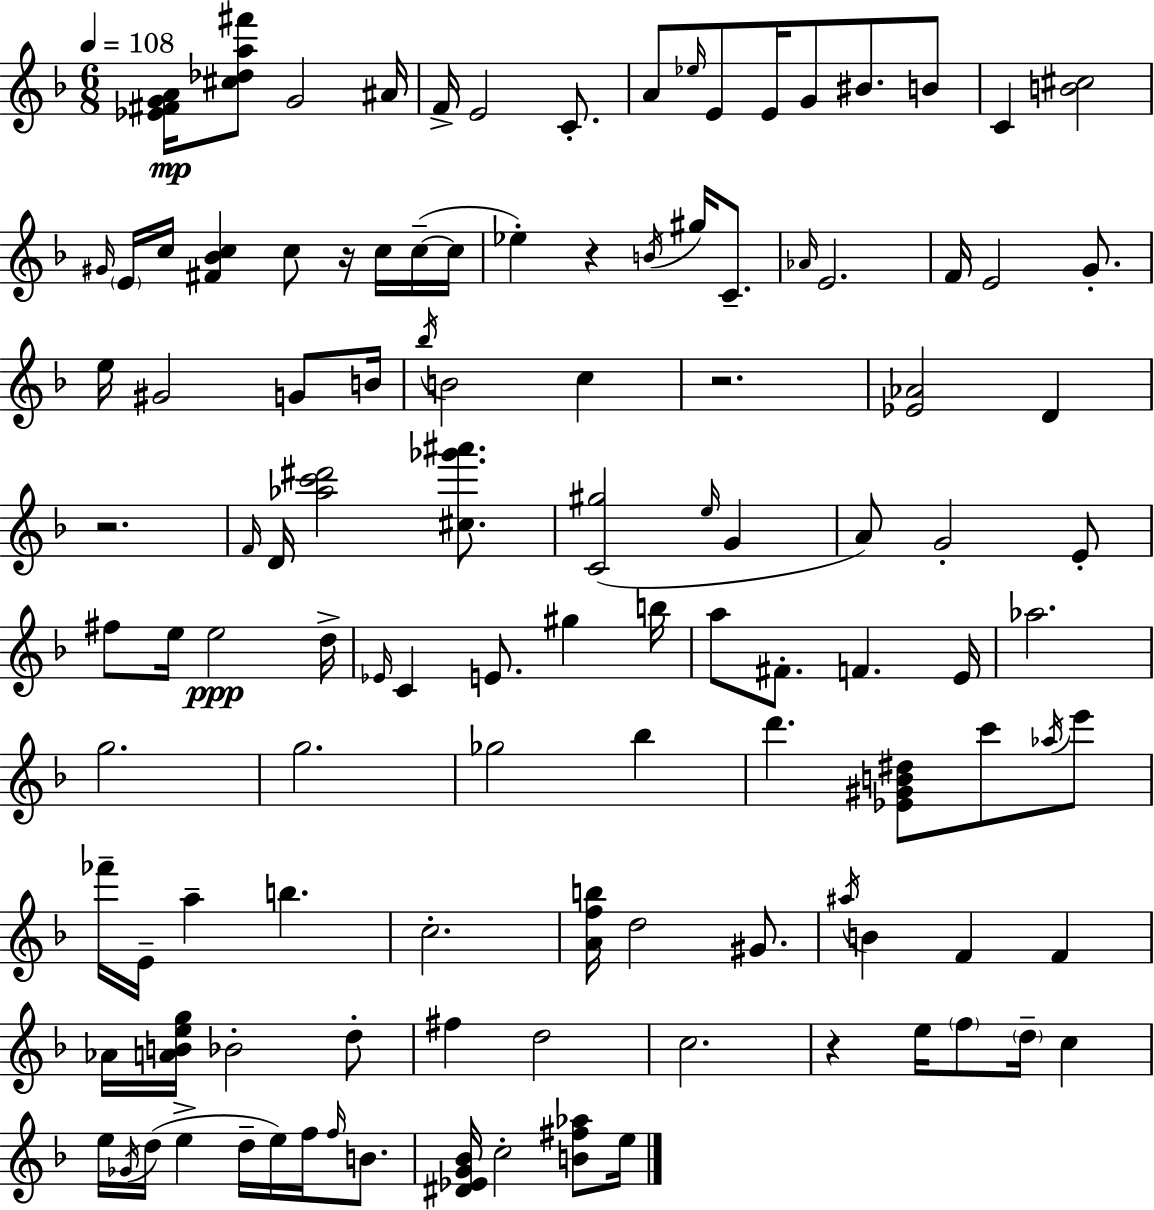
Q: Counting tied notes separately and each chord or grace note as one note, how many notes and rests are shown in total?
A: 116